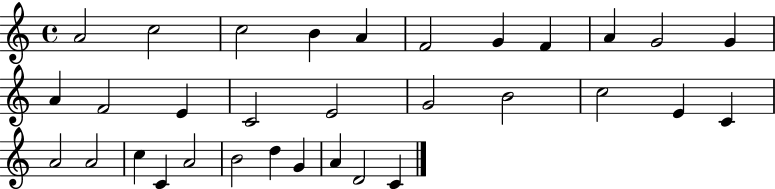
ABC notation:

X:1
T:
M:C
L:1/8
K:C
A4 c4 | c4 B2 A2 | F4 G2 F2 | A2 G4 G2 |
A2 F4 E2 | C4 E4 | G4 B4 | c4 E2 C2 |
A4 A4 | c2 C2 A4 | B4 d2 G2 | A2 D4 C2 |]